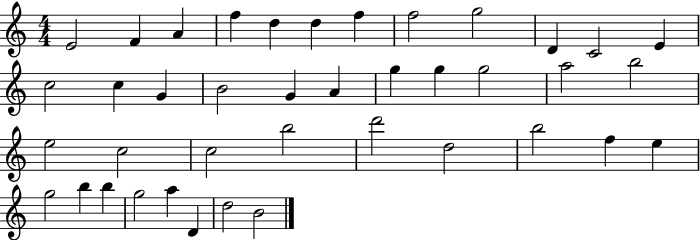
E4/h F4/q A4/q F5/q D5/q D5/q F5/q F5/h G5/h D4/q C4/h E4/q C5/h C5/q G4/q B4/h G4/q A4/q G5/q G5/q G5/h A5/h B5/h E5/h C5/h C5/h B5/h D6/h D5/h B5/h F5/q E5/q G5/h B5/q B5/q G5/h A5/q D4/q D5/h B4/h